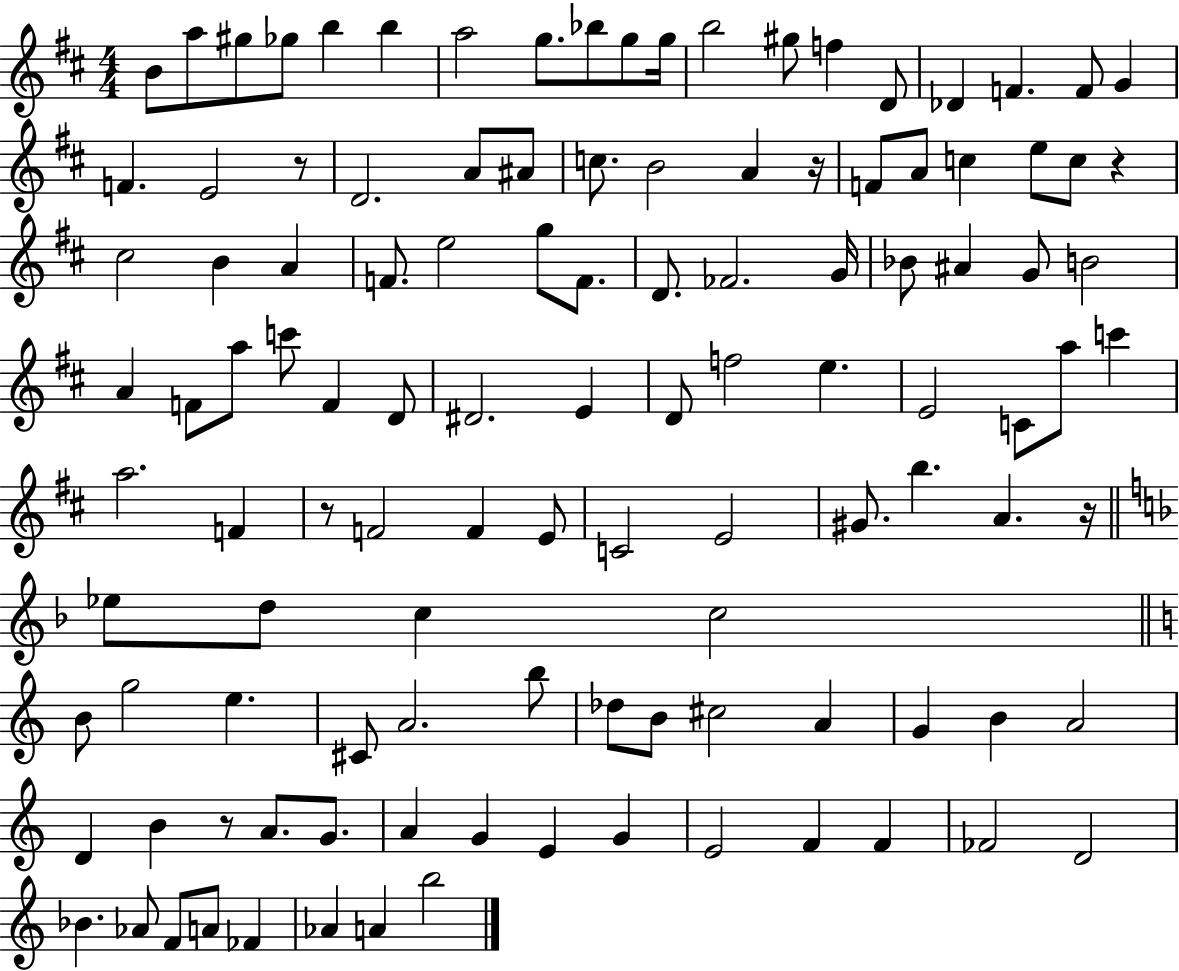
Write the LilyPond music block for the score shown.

{
  \clef treble
  \numericTimeSignature
  \time 4/4
  \key d \major
  b'8 a''8 gis''8 ges''8 b''4 b''4 | a''2 g''8. bes''8 g''8 g''16 | b''2 gis''8 f''4 d'8 | des'4 f'4. f'8 g'4 | \break f'4. e'2 r8 | d'2. a'8 ais'8 | c''8. b'2 a'4 r16 | f'8 a'8 c''4 e''8 c''8 r4 | \break cis''2 b'4 a'4 | f'8. e''2 g''8 f'8. | d'8. fes'2. g'16 | bes'8 ais'4 g'8 b'2 | \break a'4 f'8 a''8 c'''8 f'4 d'8 | dis'2. e'4 | d'8 f''2 e''4. | e'2 c'8 a''8 c'''4 | \break a''2. f'4 | r8 f'2 f'4 e'8 | c'2 e'2 | gis'8. b''4. a'4. r16 | \break \bar "||" \break \key f \major ees''8 d''8 c''4 c''2 | \bar "||" \break \key c \major b'8 g''2 e''4. | cis'8 a'2. b''8 | des''8 b'8 cis''2 a'4 | g'4 b'4 a'2 | \break d'4 b'4 r8 a'8. g'8. | a'4 g'4 e'4 g'4 | e'2 f'4 f'4 | fes'2 d'2 | \break bes'4. aes'8 f'8 a'8 fes'4 | aes'4 a'4 b''2 | \bar "|."
}